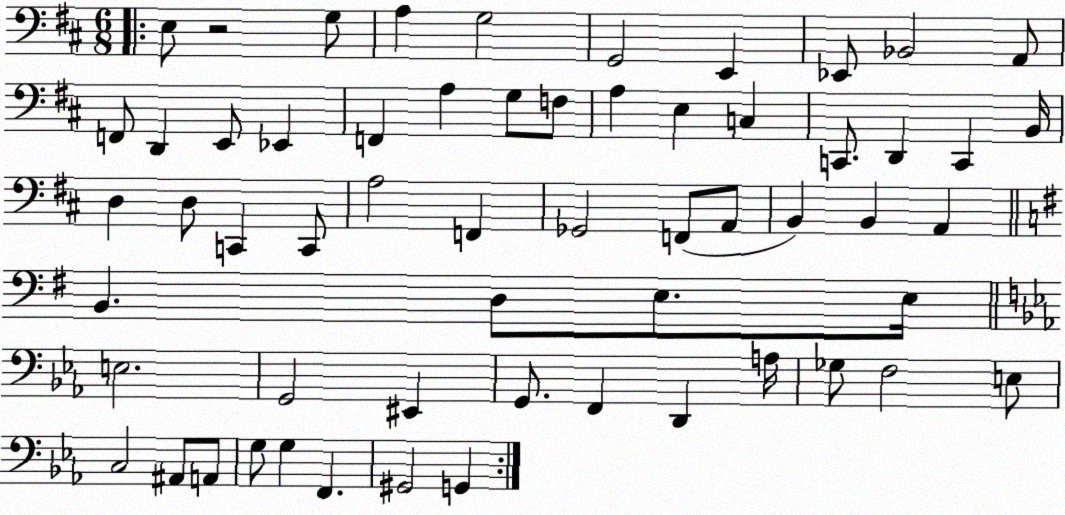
X:1
T:
M:6/8
L:1/8
K:D clef=bass
|: E, z4 G, | A,2 G,4 | G,,4 E,,2 | _E,, _B,,4 A,, |
=F,, D,,2 E,, _E,,2 | =F,,2 A,2 G, =F, | A,2 E,2 =C,2 | =C,,3/2 D,,2 =C,,2 B,,/2 |
D,2 D, =C,,2 =C,, | A,4 =F,,2 | _G,,4 (=F,, A,, | B,,2) B,,2 A,,2 ||
K:G clef=bass
B,,3 D, E,3/2 E,/2 ||
K:Eb clef=bass
=E,6 | G,,4 ^E,,2 | G,,3/2 F,,2 D,,2 =A,/2 | _G, F,4 =E, |
C,4 ^A,, =A,, | G, G,2 F,,3 | ^G,,4 =G,,2 :|